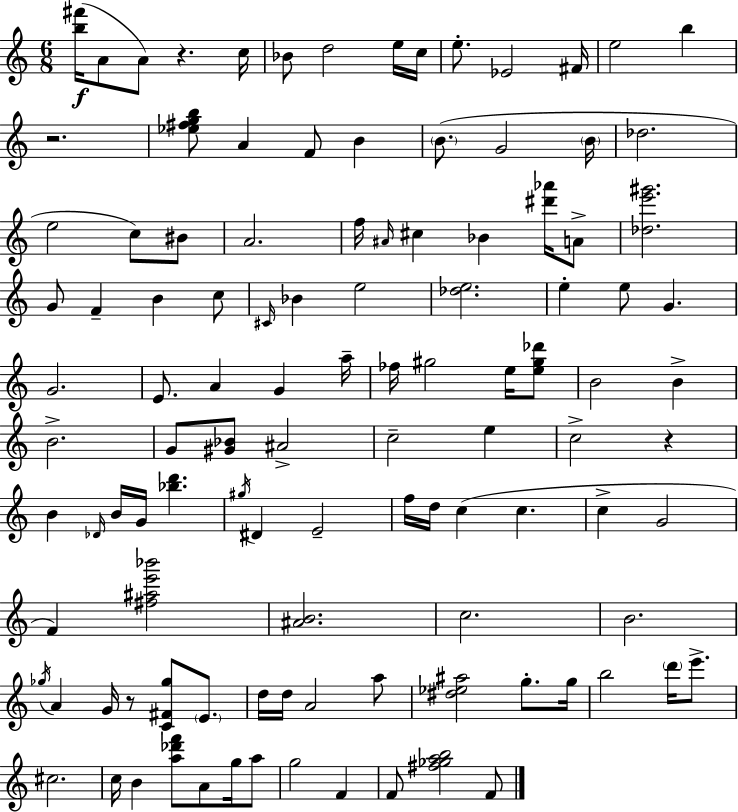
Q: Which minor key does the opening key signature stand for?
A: A minor